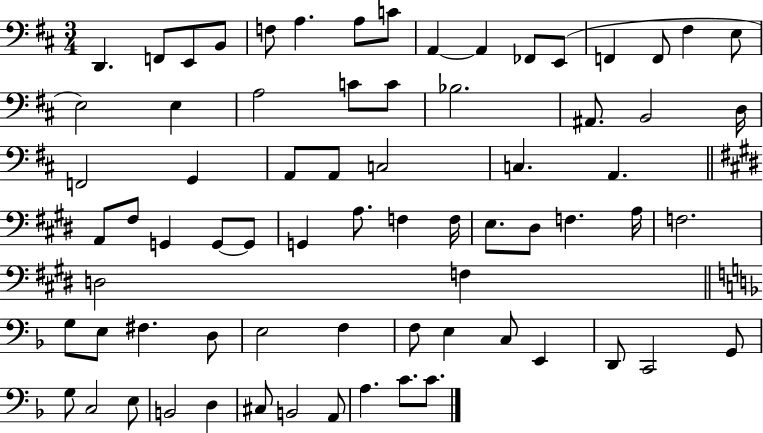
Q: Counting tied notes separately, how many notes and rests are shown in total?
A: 72